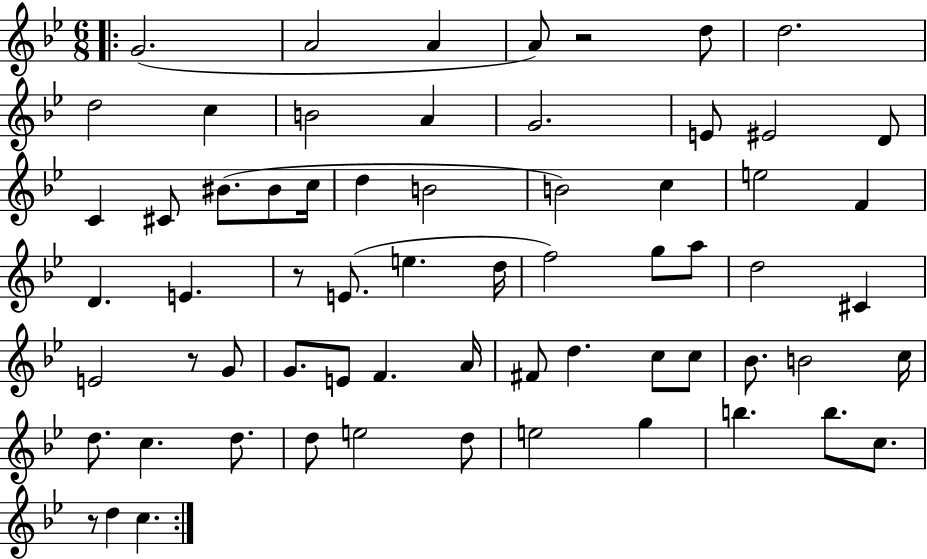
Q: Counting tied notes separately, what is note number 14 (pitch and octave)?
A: D4